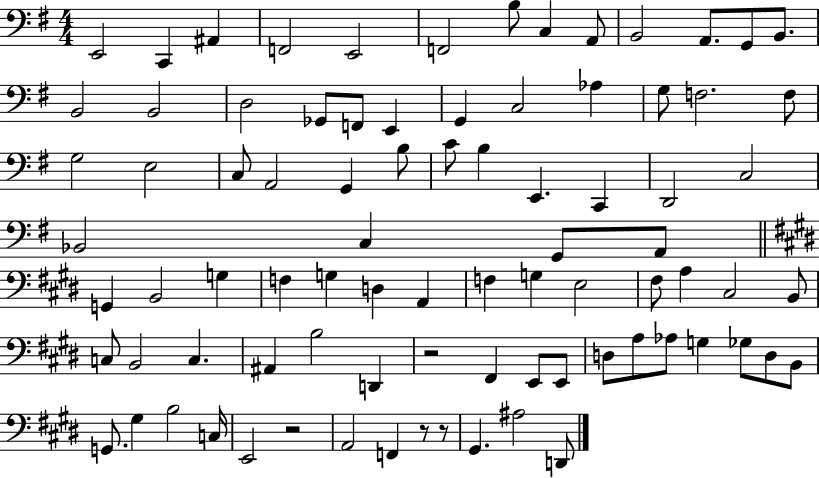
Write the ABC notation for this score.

X:1
T:
M:4/4
L:1/8
K:G clef=bass
E,,4 C,,2 ^A,,2 | =F,,4 E,,4 | =F,,4 B, C,2 A,, | B,,4 A,,3/2 G,, B,,3/2 |
B,,4 B,,4 | D,4 _G,, =F,, E,,2 | G,,2 C,4 _A,2 | G, =F,6 =F, |
G,4 E,4 | C, A,,4 G,,2 B, | C B,2 E,,3 C,,2 | D,,4 C,4 |
_B,,4 C,2 G,, A,, ||
K:E clef=bass
=G,,2 B,,4 =G,2 | =F,2 =G,2 =D,2 A,,2 | =F,2 =G,2 E,4 | F, A,2 C,4 B,, |
=C, B,,4 =C,3 | ^A,,2 B,4 =D,,2 | z4 F,,2 E,, E,, | =D, A, _A, =G,2 _G, =D, B,, |
=G,,3/2 ^G,2 B,4 =C,/2 | E,,4 z4 | A,,4 =F,,2 z z | G,,3 ^A,4 =D,, |]